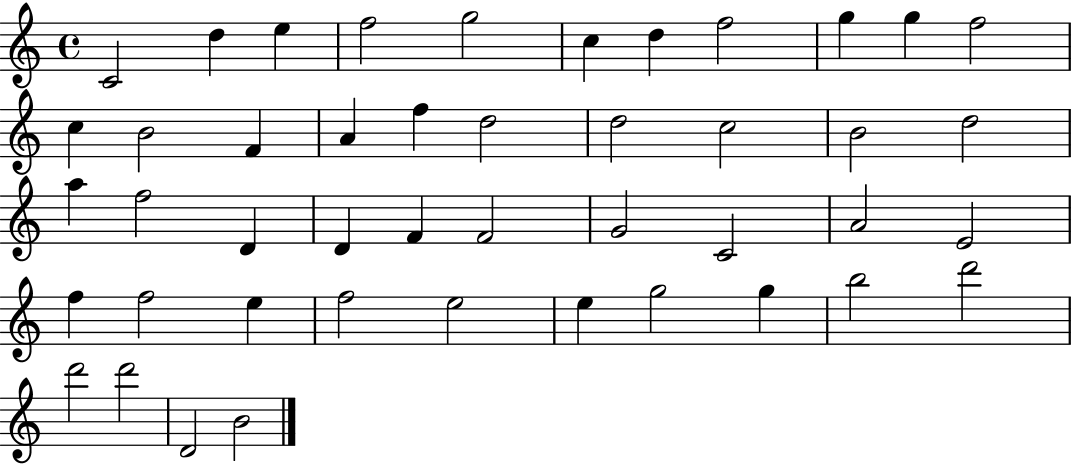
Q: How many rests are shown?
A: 0